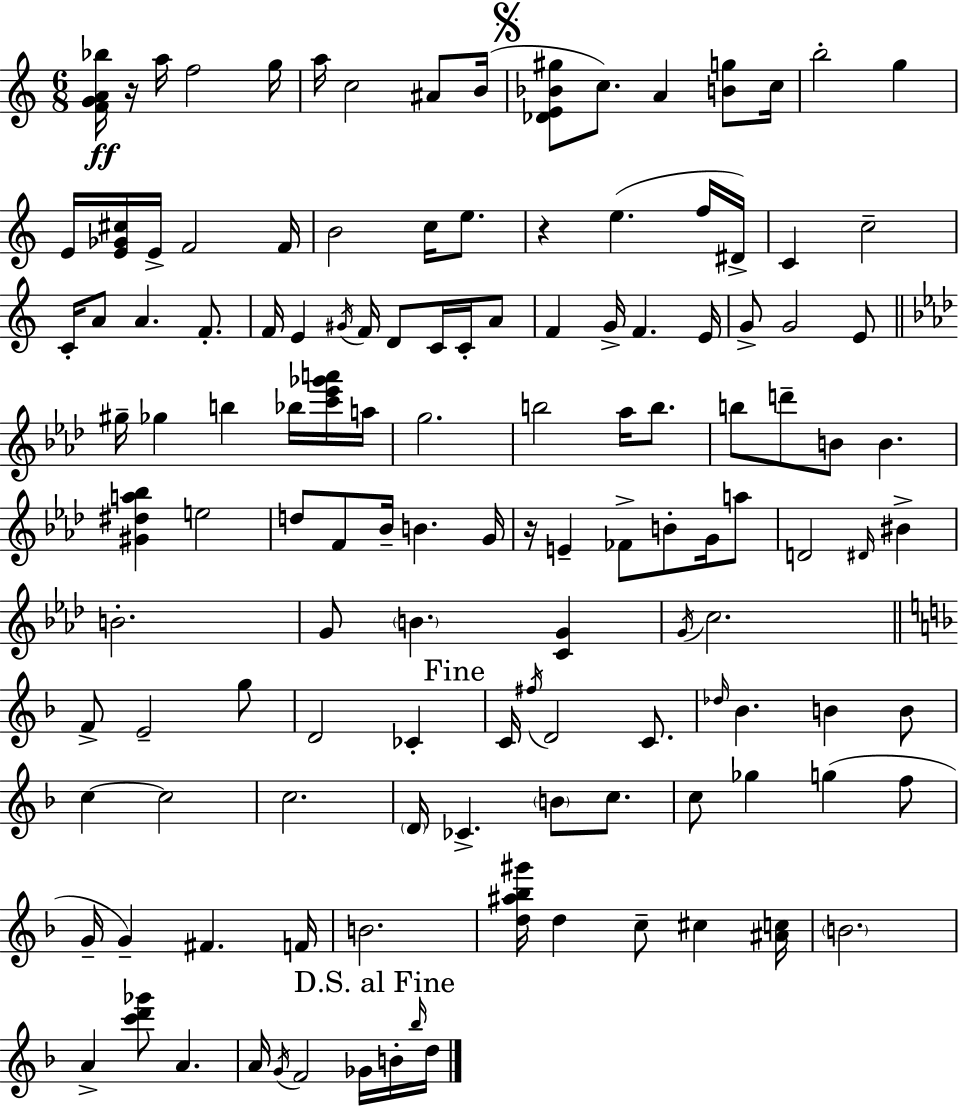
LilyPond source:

{
  \clef treble
  \numericTimeSignature
  \time 6/8
  \key c \major
  <f' g' a' bes''>16\ff r16 a''16 f''2 g''16 | a''16 c''2 ais'8 b'16( | \mark \markup { \musicglyph "scripts.segno" } <des' e' bes' gis''>8 c''8.) a'4 <b' g''>8 c''16 | b''2-. g''4 | \break e'16 <e' ges' cis''>16 e'16-> f'2 f'16 | b'2 c''16 e''8. | r4 e''4.( f''16 dis'16->) | c'4 c''2-- | \break c'16-. a'8 a'4. f'8.-. | f'16 e'4 \acciaccatura { gis'16 } f'16 d'8 c'16 c'16-. a'8 | f'4 g'16-> f'4. e'16 | g'8-> g'2 e'8 | \break \bar "||" \break \key aes \major gis''16-- ges''4 b''4 bes''16 <c''' ees''' ges''' a'''>16 a''16 | g''2. | b''2 aes''16 b''8. | b''8 d'''8-- b'8 b'4. | \break <gis' dis'' a'' bes''>4 e''2 | d''8 f'8 bes'16-- b'4. g'16 | r16 e'4-- fes'8-> b'8-. g'16 a''8 | d'2 \grace { dis'16 } bis'4-> | \break b'2.-. | g'8 \parenthesize b'4. <c' g'>4 | \acciaccatura { g'16 } c''2. | \bar "||" \break \key f \major f'8-> e'2-- g''8 | d'2 ces'4-. | \once \override Score.RehearsalMark.break-visibility = #begin-of-line-invisible \once \override Score.RehearsalMark.self-alignment-X = #RIGHT \mark "Fine" c'16 \acciaccatura { fis''16 } d'2 c'8. | \grace { des''16 } bes'4. b'4 b'8 | \break c''4~ c''2 | c''2. | \parenthesize d'16 ces'4.-> \parenthesize b'8 c''8. | c''8 ges''4 g''4( f''8 | \break g'16-- g'4--) fis'4. f'16 | b'2. | <d'' ais'' bes'' gis'''>16 d''4 c''8-- cis''4 <ais' c''>16 | \parenthesize b'2. | \break a'4-> <c''' d''' ges'''>8 a'4. | a'16 \acciaccatura { g'16 } f'2 ges'16 b'16-. \grace { bes''16 } d''16 | \once \override Score.RehearsalMark.break-visibility = #begin-of-line-invisible \once \override Score.RehearsalMark.self-alignment-X = #RIGHT \mark "D.S. al Fine" \bar "|."
}